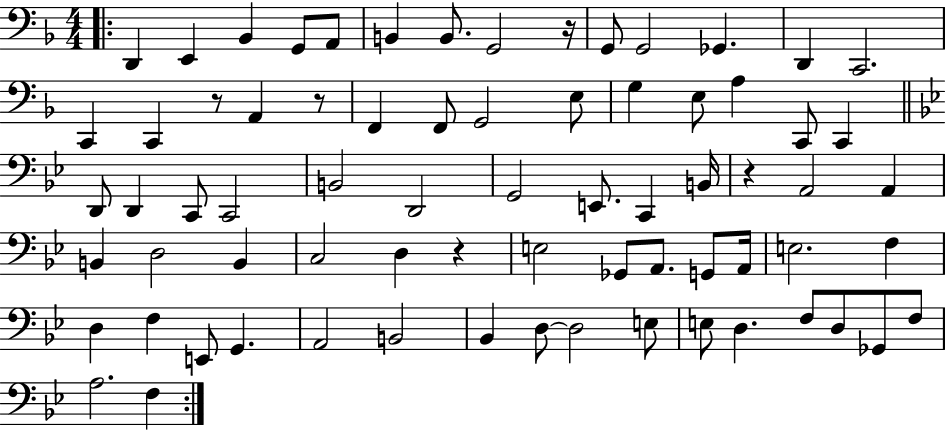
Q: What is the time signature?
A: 4/4